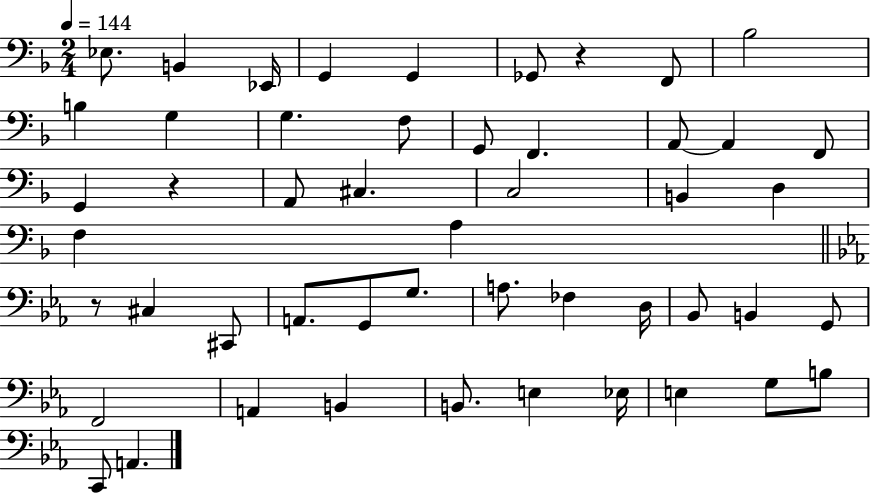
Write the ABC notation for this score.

X:1
T:
M:2/4
L:1/8
Q:1/4=144
K:F clef=bass
_E,3/2 =B,,2 _E,,/2 | G,,2 G,,2 | _G,, z2 F,, | B,4 |
=B,2 G,2 | G,3 F, | G,, F,,3 | A,,- A,,2 F,, |
G,,2 z2 | A,, ^C,3 | C,4 | =B,,2 D,2 |
F,2 A,2 ||
K:Eb clef=bass
z ^C,2 ^C,, | =A,,3/2 G,, G,3/2 | =A,3/2 _F,2 D,/2 | B,, =B,,2 G,, |
F,,4 | =A,,2 =B,,2 | =B,,3/2 =E,2 _E,/2 | =E,2 G, =B, |
C,, =A,,3 |]